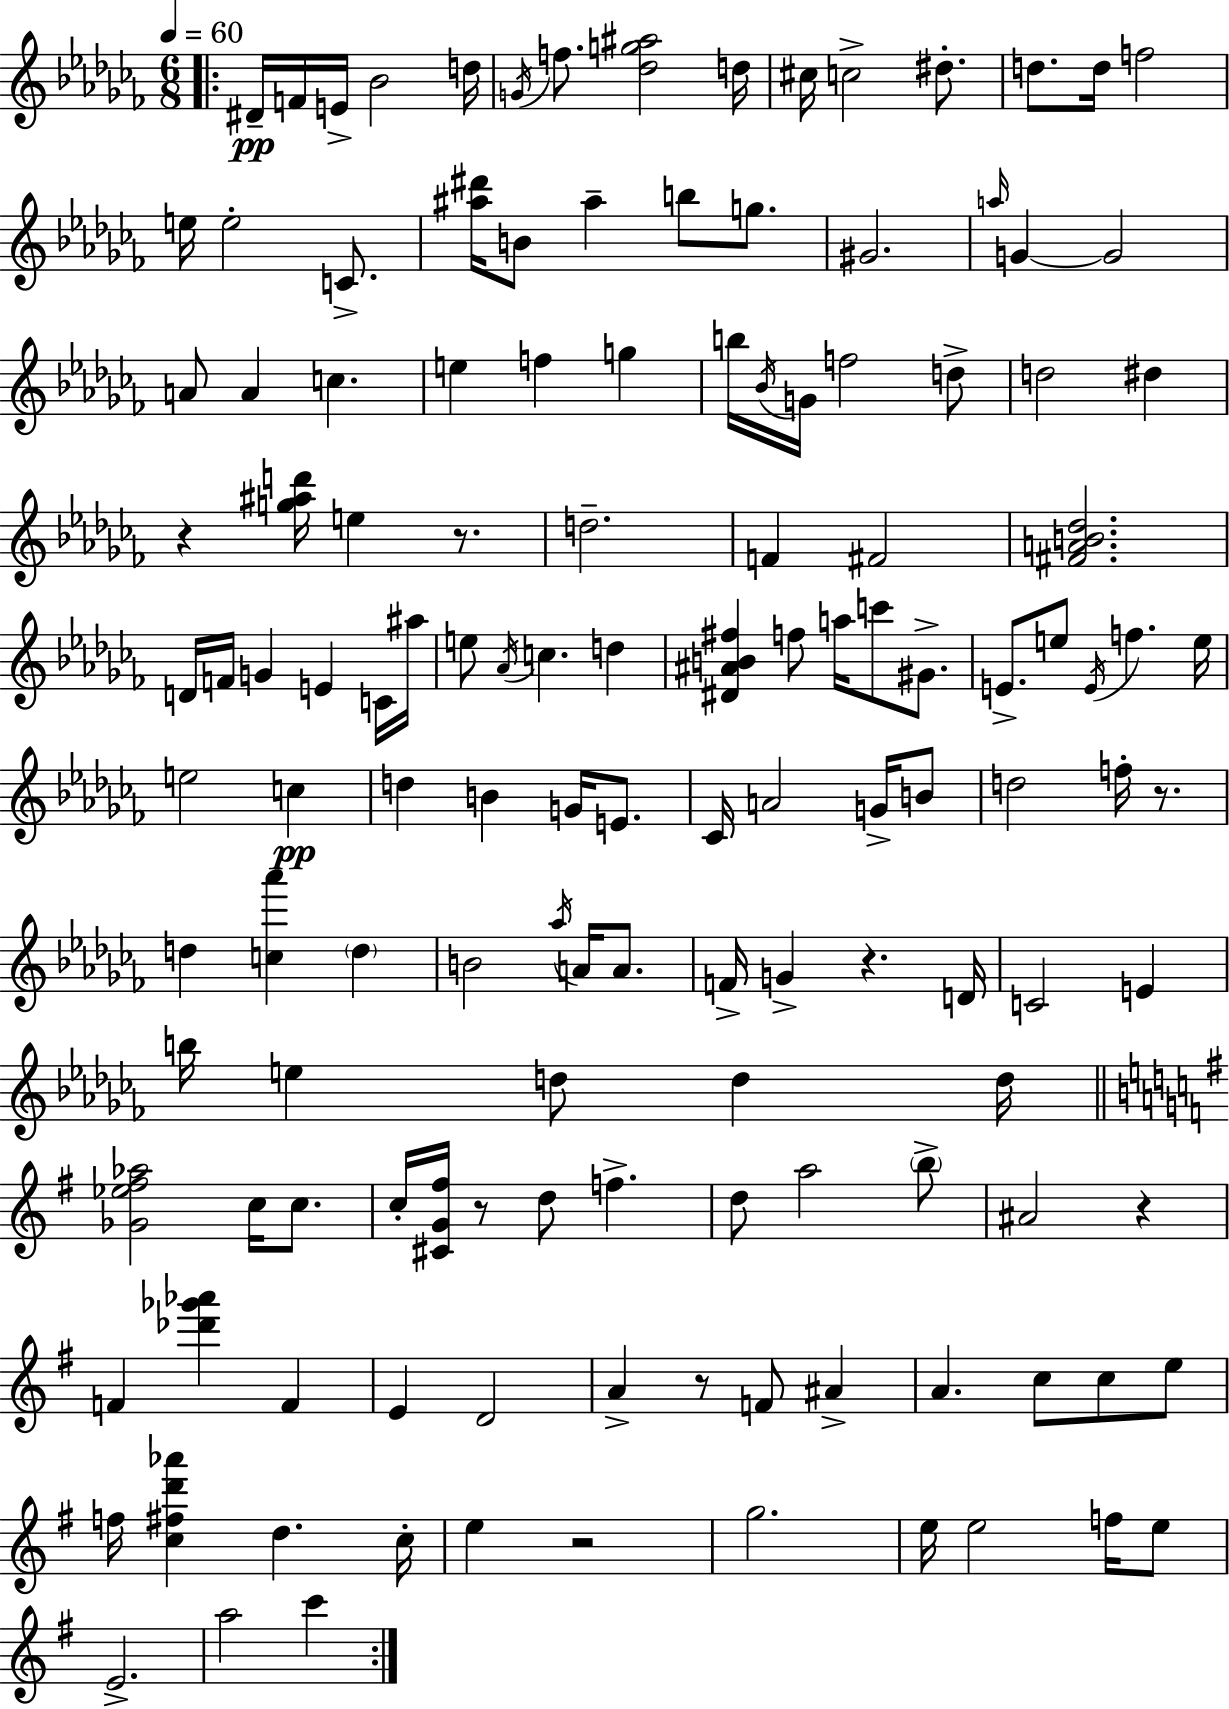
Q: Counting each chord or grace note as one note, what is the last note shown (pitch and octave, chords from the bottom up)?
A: C6